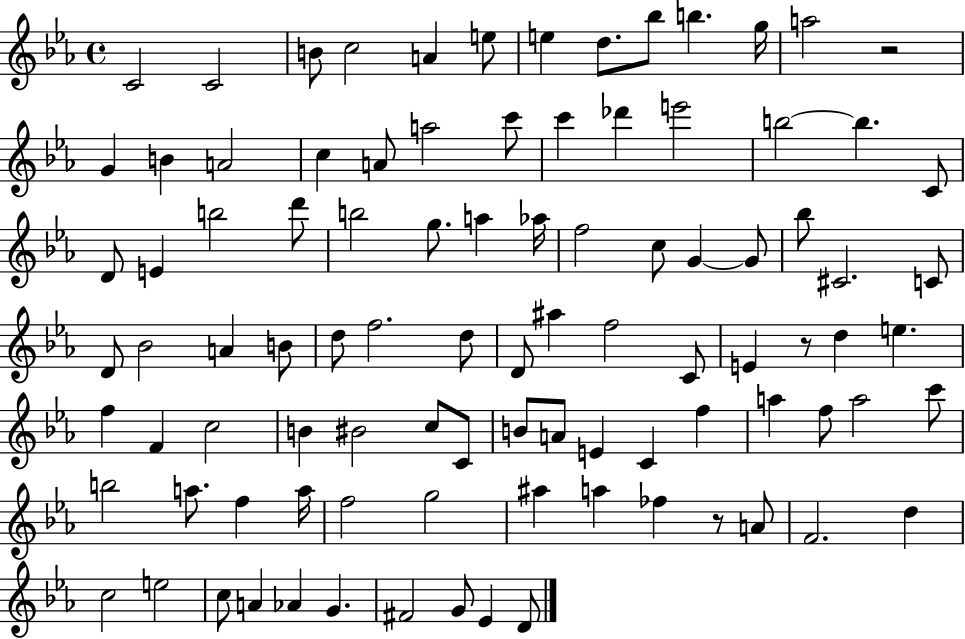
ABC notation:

X:1
T:
M:C
L:1/8
K:Eb
C4 C4 | =B c4 =A2 =e | =e2 d3/2 b =b3 g/2 | =a4 z4 |
G2 =B2 =A4 | c2 =A =a4 c' | c'2 _d'2 =e'4 | =b4- =b3 C |
D =E2 =b4 d' | =b4 g3/2 =a2 _a/2 | f4 c G2- G | b ^C6 =C |
D B4 =A2 =B | d f6 d | D ^a2 f4 C | =E2 z d2 =e3 |
f2 F2 c4 | =B2 ^B4 c C | =B =A =E2 C2 f2 | =a2 f =a4 c' |
=b4 =a3/2 f2 =a/2 | f4 g4 | ^a2 =a2 _f2 z =A | F6 d2 |
c4 =e4 | c =A2 _A2 G3 | ^F4 G E2 D |]